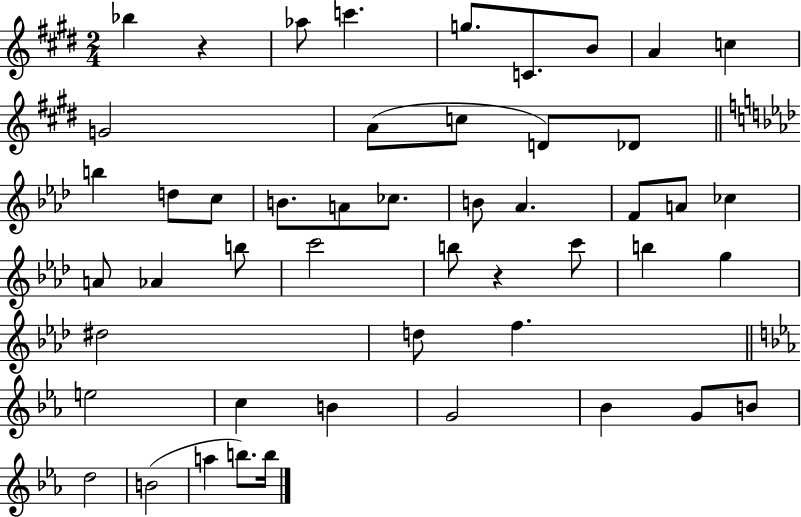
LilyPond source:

{
  \clef treble
  \numericTimeSignature
  \time 2/4
  \key e \major
  bes''4 r4 | aes''8 c'''4. | g''8. c'8. b'8 | a'4 c''4 | \break g'2 | a'8( c''8 d'8) des'8 | \bar "||" \break \key aes \major b''4 d''8 c''8 | b'8. a'8 ces''8. | b'8 aes'4. | f'8 a'8 ces''4 | \break a'8 aes'4 b''8 | c'''2 | b''8 r4 c'''8 | b''4 g''4 | \break dis''2 | d''8 f''4. | \bar "||" \break \key ees \major e''2 | c''4 b'4 | g'2 | bes'4 g'8 b'8 | \break d''2 | b'2( | a''4 b''8.) b''16 | \bar "|."
}